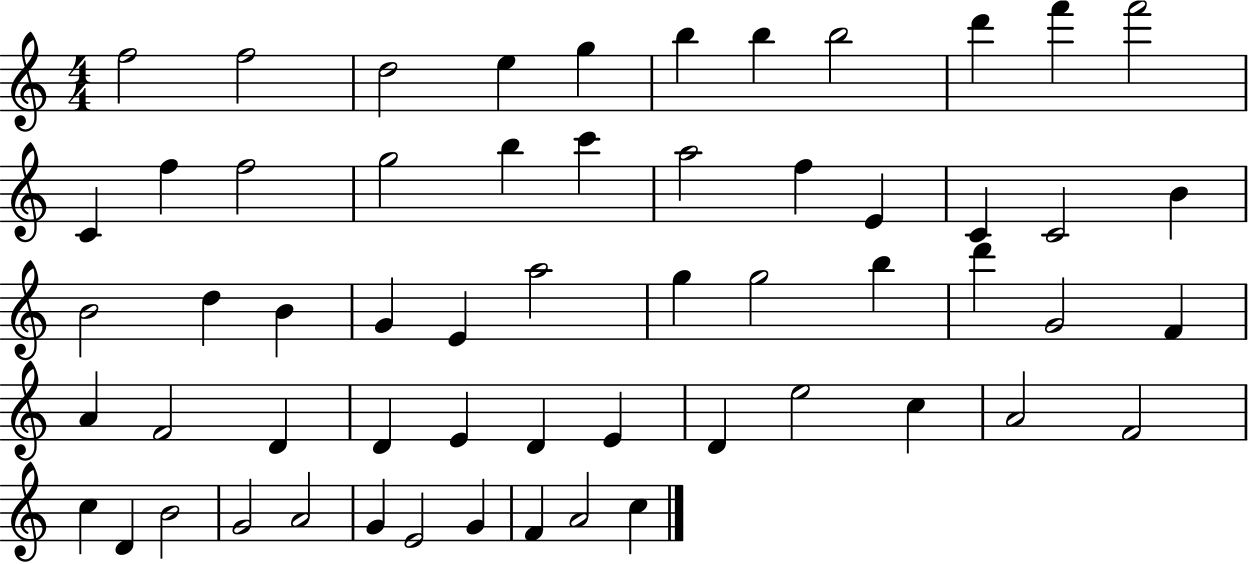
{
  \clef treble
  \numericTimeSignature
  \time 4/4
  \key c \major
  f''2 f''2 | d''2 e''4 g''4 | b''4 b''4 b''2 | d'''4 f'''4 f'''2 | \break c'4 f''4 f''2 | g''2 b''4 c'''4 | a''2 f''4 e'4 | c'4 c'2 b'4 | \break b'2 d''4 b'4 | g'4 e'4 a''2 | g''4 g''2 b''4 | d'''4 g'2 f'4 | \break a'4 f'2 d'4 | d'4 e'4 d'4 e'4 | d'4 e''2 c''4 | a'2 f'2 | \break c''4 d'4 b'2 | g'2 a'2 | g'4 e'2 g'4 | f'4 a'2 c''4 | \break \bar "|."
}